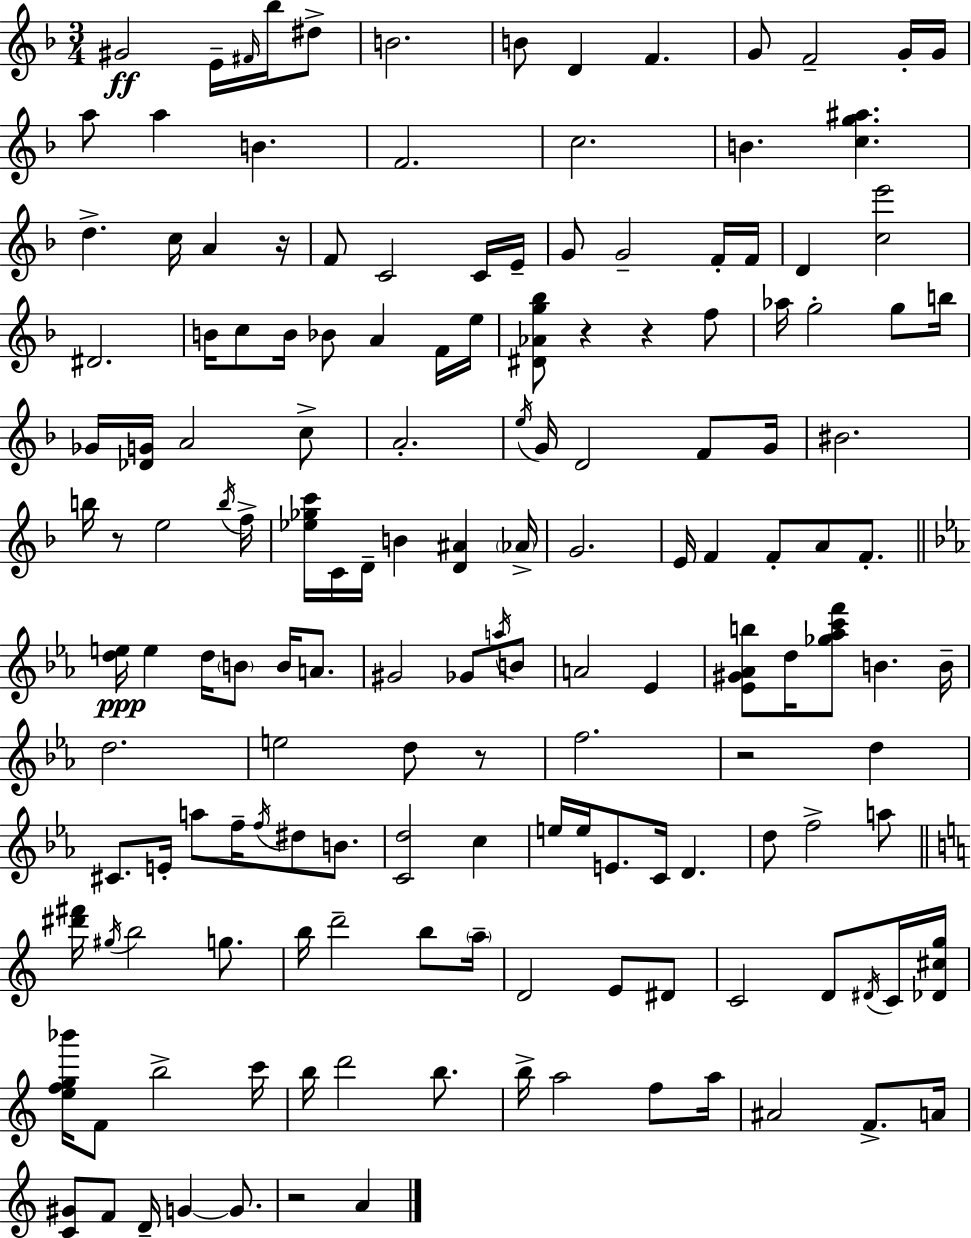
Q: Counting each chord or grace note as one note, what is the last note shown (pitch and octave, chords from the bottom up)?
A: A4